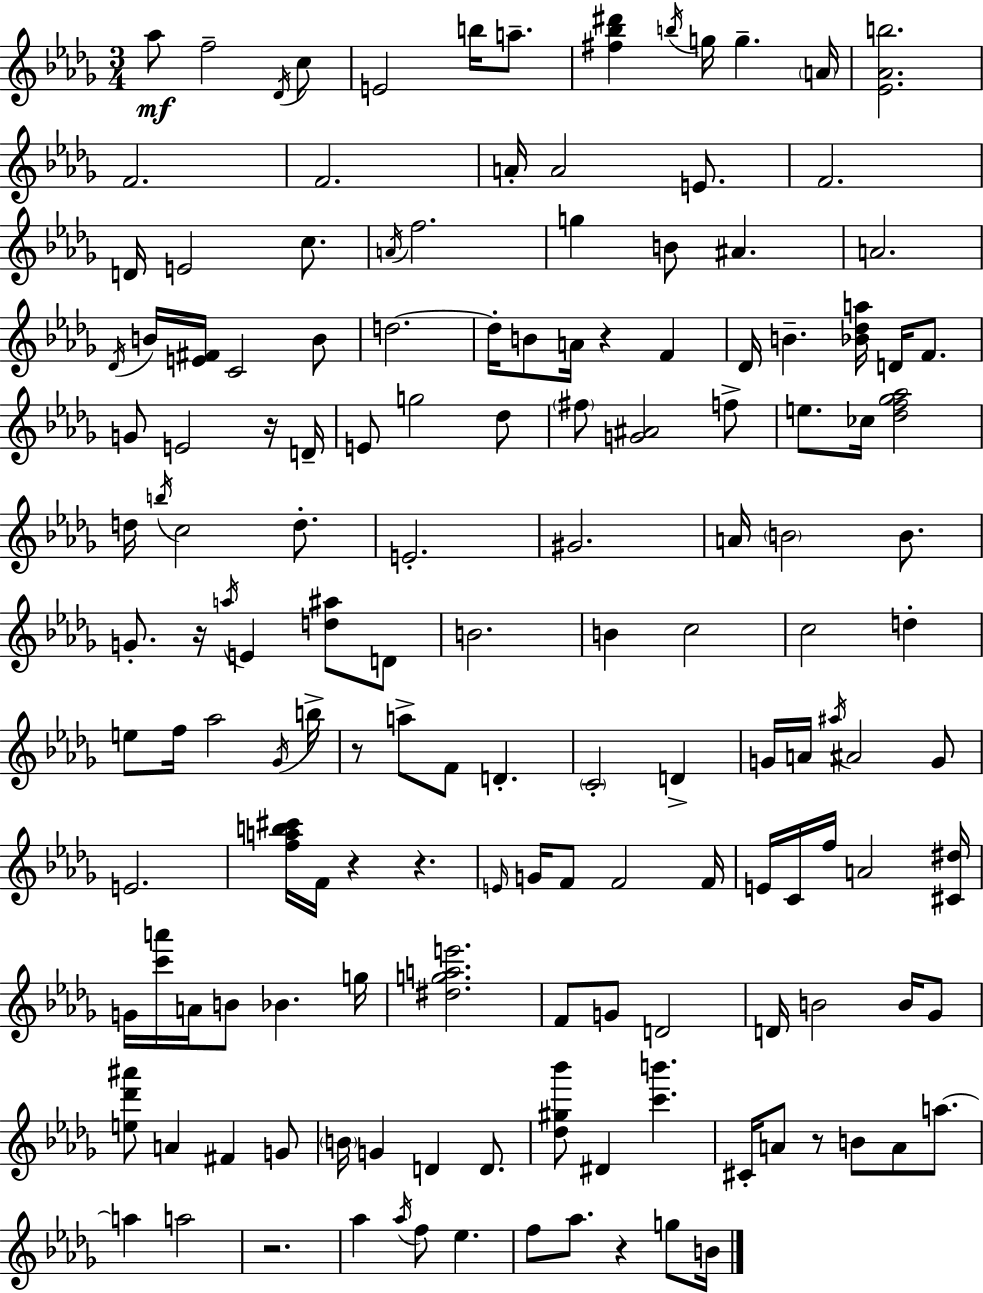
Ab5/e F5/h {Db4/s} C5/e E4/h B5/s A5/e. [F#5,Bb5,D#6]/q {B5/s} G5/s G5/q. A4/s [Eb4,Ab4,B5]/h. F4/h. F4/h. A4/s A4/h E4/e. F4/h. D4/s E4/h C5/e. {A4/s} F5/h. G5/q B4/e A#4/q. A4/h. {Db4/s} B4/s [E4,F#4]/s C4/h B4/e D5/h. D5/s B4/e A4/s R/q F4/q Db4/s B4/q. [Bb4,Db5,A5]/s D4/s F4/e. G4/e E4/h R/s D4/s E4/e G5/h Db5/e F#5/e [G4,A#4]/h F5/e E5/e. Cb5/s [Db5,F5,Gb5,Ab5]/h D5/s {B5/s} C5/h D5/e. E4/h. G#4/h. A4/s B4/h B4/e. G4/e. R/s {A5/s} E4/q [D5,A#5]/e D4/e B4/h. B4/q C5/h C5/h D5/q E5/e F5/s Ab5/h {Gb4/s} B5/s R/e A5/e F4/e D4/q. C4/h D4/q G4/s A4/s {A#5/s} A#4/h G4/e E4/h. [F5,A5,B5,C#6]/s F4/s R/q R/q. {E4/s} G4/s F4/e F4/h F4/s E4/s C4/s F5/s A4/h [C#4,D#5]/s G4/s [C6,A6]/s A4/s B4/e Bb4/q. G5/s [D#5,G5,A5,E6]/h. F4/e G4/e D4/h D4/s B4/h B4/s Gb4/e [E5,Db6,A#6]/e A4/q F#4/q G4/e B4/s G4/q D4/q D4/e. [Db5,G#5,Bb6]/e D#4/q [C6,B6]/q. C#4/s A4/e R/e B4/e A4/e A5/e. A5/q A5/h R/h. Ab5/q {Ab5/s} F5/e Eb5/q. F5/e Ab5/e. R/q G5/e B4/s